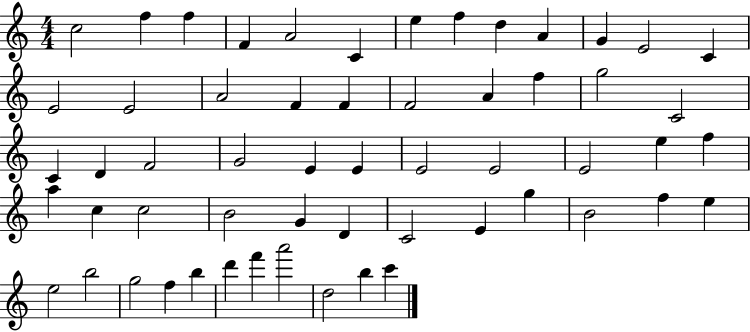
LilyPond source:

{
  \clef treble
  \numericTimeSignature
  \time 4/4
  \key c \major
  c''2 f''4 f''4 | f'4 a'2 c'4 | e''4 f''4 d''4 a'4 | g'4 e'2 c'4 | \break e'2 e'2 | a'2 f'4 f'4 | f'2 a'4 f''4 | g''2 c'2 | \break c'4 d'4 f'2 | g'2 e'4 e'4 | e'2 e'2 | e'2 e''4 f''4 | \break a''4 c''4 c''2 | b'2 g'4 d'4 | c'2 e'4 g''4 | b'2 f''4 e''4 | \break e''2 b''2 | g''2 f''4 b''4 | d'''4 f'''4 a'''2 | d''2 b''4 c'''4 | \break \bar "|."
}